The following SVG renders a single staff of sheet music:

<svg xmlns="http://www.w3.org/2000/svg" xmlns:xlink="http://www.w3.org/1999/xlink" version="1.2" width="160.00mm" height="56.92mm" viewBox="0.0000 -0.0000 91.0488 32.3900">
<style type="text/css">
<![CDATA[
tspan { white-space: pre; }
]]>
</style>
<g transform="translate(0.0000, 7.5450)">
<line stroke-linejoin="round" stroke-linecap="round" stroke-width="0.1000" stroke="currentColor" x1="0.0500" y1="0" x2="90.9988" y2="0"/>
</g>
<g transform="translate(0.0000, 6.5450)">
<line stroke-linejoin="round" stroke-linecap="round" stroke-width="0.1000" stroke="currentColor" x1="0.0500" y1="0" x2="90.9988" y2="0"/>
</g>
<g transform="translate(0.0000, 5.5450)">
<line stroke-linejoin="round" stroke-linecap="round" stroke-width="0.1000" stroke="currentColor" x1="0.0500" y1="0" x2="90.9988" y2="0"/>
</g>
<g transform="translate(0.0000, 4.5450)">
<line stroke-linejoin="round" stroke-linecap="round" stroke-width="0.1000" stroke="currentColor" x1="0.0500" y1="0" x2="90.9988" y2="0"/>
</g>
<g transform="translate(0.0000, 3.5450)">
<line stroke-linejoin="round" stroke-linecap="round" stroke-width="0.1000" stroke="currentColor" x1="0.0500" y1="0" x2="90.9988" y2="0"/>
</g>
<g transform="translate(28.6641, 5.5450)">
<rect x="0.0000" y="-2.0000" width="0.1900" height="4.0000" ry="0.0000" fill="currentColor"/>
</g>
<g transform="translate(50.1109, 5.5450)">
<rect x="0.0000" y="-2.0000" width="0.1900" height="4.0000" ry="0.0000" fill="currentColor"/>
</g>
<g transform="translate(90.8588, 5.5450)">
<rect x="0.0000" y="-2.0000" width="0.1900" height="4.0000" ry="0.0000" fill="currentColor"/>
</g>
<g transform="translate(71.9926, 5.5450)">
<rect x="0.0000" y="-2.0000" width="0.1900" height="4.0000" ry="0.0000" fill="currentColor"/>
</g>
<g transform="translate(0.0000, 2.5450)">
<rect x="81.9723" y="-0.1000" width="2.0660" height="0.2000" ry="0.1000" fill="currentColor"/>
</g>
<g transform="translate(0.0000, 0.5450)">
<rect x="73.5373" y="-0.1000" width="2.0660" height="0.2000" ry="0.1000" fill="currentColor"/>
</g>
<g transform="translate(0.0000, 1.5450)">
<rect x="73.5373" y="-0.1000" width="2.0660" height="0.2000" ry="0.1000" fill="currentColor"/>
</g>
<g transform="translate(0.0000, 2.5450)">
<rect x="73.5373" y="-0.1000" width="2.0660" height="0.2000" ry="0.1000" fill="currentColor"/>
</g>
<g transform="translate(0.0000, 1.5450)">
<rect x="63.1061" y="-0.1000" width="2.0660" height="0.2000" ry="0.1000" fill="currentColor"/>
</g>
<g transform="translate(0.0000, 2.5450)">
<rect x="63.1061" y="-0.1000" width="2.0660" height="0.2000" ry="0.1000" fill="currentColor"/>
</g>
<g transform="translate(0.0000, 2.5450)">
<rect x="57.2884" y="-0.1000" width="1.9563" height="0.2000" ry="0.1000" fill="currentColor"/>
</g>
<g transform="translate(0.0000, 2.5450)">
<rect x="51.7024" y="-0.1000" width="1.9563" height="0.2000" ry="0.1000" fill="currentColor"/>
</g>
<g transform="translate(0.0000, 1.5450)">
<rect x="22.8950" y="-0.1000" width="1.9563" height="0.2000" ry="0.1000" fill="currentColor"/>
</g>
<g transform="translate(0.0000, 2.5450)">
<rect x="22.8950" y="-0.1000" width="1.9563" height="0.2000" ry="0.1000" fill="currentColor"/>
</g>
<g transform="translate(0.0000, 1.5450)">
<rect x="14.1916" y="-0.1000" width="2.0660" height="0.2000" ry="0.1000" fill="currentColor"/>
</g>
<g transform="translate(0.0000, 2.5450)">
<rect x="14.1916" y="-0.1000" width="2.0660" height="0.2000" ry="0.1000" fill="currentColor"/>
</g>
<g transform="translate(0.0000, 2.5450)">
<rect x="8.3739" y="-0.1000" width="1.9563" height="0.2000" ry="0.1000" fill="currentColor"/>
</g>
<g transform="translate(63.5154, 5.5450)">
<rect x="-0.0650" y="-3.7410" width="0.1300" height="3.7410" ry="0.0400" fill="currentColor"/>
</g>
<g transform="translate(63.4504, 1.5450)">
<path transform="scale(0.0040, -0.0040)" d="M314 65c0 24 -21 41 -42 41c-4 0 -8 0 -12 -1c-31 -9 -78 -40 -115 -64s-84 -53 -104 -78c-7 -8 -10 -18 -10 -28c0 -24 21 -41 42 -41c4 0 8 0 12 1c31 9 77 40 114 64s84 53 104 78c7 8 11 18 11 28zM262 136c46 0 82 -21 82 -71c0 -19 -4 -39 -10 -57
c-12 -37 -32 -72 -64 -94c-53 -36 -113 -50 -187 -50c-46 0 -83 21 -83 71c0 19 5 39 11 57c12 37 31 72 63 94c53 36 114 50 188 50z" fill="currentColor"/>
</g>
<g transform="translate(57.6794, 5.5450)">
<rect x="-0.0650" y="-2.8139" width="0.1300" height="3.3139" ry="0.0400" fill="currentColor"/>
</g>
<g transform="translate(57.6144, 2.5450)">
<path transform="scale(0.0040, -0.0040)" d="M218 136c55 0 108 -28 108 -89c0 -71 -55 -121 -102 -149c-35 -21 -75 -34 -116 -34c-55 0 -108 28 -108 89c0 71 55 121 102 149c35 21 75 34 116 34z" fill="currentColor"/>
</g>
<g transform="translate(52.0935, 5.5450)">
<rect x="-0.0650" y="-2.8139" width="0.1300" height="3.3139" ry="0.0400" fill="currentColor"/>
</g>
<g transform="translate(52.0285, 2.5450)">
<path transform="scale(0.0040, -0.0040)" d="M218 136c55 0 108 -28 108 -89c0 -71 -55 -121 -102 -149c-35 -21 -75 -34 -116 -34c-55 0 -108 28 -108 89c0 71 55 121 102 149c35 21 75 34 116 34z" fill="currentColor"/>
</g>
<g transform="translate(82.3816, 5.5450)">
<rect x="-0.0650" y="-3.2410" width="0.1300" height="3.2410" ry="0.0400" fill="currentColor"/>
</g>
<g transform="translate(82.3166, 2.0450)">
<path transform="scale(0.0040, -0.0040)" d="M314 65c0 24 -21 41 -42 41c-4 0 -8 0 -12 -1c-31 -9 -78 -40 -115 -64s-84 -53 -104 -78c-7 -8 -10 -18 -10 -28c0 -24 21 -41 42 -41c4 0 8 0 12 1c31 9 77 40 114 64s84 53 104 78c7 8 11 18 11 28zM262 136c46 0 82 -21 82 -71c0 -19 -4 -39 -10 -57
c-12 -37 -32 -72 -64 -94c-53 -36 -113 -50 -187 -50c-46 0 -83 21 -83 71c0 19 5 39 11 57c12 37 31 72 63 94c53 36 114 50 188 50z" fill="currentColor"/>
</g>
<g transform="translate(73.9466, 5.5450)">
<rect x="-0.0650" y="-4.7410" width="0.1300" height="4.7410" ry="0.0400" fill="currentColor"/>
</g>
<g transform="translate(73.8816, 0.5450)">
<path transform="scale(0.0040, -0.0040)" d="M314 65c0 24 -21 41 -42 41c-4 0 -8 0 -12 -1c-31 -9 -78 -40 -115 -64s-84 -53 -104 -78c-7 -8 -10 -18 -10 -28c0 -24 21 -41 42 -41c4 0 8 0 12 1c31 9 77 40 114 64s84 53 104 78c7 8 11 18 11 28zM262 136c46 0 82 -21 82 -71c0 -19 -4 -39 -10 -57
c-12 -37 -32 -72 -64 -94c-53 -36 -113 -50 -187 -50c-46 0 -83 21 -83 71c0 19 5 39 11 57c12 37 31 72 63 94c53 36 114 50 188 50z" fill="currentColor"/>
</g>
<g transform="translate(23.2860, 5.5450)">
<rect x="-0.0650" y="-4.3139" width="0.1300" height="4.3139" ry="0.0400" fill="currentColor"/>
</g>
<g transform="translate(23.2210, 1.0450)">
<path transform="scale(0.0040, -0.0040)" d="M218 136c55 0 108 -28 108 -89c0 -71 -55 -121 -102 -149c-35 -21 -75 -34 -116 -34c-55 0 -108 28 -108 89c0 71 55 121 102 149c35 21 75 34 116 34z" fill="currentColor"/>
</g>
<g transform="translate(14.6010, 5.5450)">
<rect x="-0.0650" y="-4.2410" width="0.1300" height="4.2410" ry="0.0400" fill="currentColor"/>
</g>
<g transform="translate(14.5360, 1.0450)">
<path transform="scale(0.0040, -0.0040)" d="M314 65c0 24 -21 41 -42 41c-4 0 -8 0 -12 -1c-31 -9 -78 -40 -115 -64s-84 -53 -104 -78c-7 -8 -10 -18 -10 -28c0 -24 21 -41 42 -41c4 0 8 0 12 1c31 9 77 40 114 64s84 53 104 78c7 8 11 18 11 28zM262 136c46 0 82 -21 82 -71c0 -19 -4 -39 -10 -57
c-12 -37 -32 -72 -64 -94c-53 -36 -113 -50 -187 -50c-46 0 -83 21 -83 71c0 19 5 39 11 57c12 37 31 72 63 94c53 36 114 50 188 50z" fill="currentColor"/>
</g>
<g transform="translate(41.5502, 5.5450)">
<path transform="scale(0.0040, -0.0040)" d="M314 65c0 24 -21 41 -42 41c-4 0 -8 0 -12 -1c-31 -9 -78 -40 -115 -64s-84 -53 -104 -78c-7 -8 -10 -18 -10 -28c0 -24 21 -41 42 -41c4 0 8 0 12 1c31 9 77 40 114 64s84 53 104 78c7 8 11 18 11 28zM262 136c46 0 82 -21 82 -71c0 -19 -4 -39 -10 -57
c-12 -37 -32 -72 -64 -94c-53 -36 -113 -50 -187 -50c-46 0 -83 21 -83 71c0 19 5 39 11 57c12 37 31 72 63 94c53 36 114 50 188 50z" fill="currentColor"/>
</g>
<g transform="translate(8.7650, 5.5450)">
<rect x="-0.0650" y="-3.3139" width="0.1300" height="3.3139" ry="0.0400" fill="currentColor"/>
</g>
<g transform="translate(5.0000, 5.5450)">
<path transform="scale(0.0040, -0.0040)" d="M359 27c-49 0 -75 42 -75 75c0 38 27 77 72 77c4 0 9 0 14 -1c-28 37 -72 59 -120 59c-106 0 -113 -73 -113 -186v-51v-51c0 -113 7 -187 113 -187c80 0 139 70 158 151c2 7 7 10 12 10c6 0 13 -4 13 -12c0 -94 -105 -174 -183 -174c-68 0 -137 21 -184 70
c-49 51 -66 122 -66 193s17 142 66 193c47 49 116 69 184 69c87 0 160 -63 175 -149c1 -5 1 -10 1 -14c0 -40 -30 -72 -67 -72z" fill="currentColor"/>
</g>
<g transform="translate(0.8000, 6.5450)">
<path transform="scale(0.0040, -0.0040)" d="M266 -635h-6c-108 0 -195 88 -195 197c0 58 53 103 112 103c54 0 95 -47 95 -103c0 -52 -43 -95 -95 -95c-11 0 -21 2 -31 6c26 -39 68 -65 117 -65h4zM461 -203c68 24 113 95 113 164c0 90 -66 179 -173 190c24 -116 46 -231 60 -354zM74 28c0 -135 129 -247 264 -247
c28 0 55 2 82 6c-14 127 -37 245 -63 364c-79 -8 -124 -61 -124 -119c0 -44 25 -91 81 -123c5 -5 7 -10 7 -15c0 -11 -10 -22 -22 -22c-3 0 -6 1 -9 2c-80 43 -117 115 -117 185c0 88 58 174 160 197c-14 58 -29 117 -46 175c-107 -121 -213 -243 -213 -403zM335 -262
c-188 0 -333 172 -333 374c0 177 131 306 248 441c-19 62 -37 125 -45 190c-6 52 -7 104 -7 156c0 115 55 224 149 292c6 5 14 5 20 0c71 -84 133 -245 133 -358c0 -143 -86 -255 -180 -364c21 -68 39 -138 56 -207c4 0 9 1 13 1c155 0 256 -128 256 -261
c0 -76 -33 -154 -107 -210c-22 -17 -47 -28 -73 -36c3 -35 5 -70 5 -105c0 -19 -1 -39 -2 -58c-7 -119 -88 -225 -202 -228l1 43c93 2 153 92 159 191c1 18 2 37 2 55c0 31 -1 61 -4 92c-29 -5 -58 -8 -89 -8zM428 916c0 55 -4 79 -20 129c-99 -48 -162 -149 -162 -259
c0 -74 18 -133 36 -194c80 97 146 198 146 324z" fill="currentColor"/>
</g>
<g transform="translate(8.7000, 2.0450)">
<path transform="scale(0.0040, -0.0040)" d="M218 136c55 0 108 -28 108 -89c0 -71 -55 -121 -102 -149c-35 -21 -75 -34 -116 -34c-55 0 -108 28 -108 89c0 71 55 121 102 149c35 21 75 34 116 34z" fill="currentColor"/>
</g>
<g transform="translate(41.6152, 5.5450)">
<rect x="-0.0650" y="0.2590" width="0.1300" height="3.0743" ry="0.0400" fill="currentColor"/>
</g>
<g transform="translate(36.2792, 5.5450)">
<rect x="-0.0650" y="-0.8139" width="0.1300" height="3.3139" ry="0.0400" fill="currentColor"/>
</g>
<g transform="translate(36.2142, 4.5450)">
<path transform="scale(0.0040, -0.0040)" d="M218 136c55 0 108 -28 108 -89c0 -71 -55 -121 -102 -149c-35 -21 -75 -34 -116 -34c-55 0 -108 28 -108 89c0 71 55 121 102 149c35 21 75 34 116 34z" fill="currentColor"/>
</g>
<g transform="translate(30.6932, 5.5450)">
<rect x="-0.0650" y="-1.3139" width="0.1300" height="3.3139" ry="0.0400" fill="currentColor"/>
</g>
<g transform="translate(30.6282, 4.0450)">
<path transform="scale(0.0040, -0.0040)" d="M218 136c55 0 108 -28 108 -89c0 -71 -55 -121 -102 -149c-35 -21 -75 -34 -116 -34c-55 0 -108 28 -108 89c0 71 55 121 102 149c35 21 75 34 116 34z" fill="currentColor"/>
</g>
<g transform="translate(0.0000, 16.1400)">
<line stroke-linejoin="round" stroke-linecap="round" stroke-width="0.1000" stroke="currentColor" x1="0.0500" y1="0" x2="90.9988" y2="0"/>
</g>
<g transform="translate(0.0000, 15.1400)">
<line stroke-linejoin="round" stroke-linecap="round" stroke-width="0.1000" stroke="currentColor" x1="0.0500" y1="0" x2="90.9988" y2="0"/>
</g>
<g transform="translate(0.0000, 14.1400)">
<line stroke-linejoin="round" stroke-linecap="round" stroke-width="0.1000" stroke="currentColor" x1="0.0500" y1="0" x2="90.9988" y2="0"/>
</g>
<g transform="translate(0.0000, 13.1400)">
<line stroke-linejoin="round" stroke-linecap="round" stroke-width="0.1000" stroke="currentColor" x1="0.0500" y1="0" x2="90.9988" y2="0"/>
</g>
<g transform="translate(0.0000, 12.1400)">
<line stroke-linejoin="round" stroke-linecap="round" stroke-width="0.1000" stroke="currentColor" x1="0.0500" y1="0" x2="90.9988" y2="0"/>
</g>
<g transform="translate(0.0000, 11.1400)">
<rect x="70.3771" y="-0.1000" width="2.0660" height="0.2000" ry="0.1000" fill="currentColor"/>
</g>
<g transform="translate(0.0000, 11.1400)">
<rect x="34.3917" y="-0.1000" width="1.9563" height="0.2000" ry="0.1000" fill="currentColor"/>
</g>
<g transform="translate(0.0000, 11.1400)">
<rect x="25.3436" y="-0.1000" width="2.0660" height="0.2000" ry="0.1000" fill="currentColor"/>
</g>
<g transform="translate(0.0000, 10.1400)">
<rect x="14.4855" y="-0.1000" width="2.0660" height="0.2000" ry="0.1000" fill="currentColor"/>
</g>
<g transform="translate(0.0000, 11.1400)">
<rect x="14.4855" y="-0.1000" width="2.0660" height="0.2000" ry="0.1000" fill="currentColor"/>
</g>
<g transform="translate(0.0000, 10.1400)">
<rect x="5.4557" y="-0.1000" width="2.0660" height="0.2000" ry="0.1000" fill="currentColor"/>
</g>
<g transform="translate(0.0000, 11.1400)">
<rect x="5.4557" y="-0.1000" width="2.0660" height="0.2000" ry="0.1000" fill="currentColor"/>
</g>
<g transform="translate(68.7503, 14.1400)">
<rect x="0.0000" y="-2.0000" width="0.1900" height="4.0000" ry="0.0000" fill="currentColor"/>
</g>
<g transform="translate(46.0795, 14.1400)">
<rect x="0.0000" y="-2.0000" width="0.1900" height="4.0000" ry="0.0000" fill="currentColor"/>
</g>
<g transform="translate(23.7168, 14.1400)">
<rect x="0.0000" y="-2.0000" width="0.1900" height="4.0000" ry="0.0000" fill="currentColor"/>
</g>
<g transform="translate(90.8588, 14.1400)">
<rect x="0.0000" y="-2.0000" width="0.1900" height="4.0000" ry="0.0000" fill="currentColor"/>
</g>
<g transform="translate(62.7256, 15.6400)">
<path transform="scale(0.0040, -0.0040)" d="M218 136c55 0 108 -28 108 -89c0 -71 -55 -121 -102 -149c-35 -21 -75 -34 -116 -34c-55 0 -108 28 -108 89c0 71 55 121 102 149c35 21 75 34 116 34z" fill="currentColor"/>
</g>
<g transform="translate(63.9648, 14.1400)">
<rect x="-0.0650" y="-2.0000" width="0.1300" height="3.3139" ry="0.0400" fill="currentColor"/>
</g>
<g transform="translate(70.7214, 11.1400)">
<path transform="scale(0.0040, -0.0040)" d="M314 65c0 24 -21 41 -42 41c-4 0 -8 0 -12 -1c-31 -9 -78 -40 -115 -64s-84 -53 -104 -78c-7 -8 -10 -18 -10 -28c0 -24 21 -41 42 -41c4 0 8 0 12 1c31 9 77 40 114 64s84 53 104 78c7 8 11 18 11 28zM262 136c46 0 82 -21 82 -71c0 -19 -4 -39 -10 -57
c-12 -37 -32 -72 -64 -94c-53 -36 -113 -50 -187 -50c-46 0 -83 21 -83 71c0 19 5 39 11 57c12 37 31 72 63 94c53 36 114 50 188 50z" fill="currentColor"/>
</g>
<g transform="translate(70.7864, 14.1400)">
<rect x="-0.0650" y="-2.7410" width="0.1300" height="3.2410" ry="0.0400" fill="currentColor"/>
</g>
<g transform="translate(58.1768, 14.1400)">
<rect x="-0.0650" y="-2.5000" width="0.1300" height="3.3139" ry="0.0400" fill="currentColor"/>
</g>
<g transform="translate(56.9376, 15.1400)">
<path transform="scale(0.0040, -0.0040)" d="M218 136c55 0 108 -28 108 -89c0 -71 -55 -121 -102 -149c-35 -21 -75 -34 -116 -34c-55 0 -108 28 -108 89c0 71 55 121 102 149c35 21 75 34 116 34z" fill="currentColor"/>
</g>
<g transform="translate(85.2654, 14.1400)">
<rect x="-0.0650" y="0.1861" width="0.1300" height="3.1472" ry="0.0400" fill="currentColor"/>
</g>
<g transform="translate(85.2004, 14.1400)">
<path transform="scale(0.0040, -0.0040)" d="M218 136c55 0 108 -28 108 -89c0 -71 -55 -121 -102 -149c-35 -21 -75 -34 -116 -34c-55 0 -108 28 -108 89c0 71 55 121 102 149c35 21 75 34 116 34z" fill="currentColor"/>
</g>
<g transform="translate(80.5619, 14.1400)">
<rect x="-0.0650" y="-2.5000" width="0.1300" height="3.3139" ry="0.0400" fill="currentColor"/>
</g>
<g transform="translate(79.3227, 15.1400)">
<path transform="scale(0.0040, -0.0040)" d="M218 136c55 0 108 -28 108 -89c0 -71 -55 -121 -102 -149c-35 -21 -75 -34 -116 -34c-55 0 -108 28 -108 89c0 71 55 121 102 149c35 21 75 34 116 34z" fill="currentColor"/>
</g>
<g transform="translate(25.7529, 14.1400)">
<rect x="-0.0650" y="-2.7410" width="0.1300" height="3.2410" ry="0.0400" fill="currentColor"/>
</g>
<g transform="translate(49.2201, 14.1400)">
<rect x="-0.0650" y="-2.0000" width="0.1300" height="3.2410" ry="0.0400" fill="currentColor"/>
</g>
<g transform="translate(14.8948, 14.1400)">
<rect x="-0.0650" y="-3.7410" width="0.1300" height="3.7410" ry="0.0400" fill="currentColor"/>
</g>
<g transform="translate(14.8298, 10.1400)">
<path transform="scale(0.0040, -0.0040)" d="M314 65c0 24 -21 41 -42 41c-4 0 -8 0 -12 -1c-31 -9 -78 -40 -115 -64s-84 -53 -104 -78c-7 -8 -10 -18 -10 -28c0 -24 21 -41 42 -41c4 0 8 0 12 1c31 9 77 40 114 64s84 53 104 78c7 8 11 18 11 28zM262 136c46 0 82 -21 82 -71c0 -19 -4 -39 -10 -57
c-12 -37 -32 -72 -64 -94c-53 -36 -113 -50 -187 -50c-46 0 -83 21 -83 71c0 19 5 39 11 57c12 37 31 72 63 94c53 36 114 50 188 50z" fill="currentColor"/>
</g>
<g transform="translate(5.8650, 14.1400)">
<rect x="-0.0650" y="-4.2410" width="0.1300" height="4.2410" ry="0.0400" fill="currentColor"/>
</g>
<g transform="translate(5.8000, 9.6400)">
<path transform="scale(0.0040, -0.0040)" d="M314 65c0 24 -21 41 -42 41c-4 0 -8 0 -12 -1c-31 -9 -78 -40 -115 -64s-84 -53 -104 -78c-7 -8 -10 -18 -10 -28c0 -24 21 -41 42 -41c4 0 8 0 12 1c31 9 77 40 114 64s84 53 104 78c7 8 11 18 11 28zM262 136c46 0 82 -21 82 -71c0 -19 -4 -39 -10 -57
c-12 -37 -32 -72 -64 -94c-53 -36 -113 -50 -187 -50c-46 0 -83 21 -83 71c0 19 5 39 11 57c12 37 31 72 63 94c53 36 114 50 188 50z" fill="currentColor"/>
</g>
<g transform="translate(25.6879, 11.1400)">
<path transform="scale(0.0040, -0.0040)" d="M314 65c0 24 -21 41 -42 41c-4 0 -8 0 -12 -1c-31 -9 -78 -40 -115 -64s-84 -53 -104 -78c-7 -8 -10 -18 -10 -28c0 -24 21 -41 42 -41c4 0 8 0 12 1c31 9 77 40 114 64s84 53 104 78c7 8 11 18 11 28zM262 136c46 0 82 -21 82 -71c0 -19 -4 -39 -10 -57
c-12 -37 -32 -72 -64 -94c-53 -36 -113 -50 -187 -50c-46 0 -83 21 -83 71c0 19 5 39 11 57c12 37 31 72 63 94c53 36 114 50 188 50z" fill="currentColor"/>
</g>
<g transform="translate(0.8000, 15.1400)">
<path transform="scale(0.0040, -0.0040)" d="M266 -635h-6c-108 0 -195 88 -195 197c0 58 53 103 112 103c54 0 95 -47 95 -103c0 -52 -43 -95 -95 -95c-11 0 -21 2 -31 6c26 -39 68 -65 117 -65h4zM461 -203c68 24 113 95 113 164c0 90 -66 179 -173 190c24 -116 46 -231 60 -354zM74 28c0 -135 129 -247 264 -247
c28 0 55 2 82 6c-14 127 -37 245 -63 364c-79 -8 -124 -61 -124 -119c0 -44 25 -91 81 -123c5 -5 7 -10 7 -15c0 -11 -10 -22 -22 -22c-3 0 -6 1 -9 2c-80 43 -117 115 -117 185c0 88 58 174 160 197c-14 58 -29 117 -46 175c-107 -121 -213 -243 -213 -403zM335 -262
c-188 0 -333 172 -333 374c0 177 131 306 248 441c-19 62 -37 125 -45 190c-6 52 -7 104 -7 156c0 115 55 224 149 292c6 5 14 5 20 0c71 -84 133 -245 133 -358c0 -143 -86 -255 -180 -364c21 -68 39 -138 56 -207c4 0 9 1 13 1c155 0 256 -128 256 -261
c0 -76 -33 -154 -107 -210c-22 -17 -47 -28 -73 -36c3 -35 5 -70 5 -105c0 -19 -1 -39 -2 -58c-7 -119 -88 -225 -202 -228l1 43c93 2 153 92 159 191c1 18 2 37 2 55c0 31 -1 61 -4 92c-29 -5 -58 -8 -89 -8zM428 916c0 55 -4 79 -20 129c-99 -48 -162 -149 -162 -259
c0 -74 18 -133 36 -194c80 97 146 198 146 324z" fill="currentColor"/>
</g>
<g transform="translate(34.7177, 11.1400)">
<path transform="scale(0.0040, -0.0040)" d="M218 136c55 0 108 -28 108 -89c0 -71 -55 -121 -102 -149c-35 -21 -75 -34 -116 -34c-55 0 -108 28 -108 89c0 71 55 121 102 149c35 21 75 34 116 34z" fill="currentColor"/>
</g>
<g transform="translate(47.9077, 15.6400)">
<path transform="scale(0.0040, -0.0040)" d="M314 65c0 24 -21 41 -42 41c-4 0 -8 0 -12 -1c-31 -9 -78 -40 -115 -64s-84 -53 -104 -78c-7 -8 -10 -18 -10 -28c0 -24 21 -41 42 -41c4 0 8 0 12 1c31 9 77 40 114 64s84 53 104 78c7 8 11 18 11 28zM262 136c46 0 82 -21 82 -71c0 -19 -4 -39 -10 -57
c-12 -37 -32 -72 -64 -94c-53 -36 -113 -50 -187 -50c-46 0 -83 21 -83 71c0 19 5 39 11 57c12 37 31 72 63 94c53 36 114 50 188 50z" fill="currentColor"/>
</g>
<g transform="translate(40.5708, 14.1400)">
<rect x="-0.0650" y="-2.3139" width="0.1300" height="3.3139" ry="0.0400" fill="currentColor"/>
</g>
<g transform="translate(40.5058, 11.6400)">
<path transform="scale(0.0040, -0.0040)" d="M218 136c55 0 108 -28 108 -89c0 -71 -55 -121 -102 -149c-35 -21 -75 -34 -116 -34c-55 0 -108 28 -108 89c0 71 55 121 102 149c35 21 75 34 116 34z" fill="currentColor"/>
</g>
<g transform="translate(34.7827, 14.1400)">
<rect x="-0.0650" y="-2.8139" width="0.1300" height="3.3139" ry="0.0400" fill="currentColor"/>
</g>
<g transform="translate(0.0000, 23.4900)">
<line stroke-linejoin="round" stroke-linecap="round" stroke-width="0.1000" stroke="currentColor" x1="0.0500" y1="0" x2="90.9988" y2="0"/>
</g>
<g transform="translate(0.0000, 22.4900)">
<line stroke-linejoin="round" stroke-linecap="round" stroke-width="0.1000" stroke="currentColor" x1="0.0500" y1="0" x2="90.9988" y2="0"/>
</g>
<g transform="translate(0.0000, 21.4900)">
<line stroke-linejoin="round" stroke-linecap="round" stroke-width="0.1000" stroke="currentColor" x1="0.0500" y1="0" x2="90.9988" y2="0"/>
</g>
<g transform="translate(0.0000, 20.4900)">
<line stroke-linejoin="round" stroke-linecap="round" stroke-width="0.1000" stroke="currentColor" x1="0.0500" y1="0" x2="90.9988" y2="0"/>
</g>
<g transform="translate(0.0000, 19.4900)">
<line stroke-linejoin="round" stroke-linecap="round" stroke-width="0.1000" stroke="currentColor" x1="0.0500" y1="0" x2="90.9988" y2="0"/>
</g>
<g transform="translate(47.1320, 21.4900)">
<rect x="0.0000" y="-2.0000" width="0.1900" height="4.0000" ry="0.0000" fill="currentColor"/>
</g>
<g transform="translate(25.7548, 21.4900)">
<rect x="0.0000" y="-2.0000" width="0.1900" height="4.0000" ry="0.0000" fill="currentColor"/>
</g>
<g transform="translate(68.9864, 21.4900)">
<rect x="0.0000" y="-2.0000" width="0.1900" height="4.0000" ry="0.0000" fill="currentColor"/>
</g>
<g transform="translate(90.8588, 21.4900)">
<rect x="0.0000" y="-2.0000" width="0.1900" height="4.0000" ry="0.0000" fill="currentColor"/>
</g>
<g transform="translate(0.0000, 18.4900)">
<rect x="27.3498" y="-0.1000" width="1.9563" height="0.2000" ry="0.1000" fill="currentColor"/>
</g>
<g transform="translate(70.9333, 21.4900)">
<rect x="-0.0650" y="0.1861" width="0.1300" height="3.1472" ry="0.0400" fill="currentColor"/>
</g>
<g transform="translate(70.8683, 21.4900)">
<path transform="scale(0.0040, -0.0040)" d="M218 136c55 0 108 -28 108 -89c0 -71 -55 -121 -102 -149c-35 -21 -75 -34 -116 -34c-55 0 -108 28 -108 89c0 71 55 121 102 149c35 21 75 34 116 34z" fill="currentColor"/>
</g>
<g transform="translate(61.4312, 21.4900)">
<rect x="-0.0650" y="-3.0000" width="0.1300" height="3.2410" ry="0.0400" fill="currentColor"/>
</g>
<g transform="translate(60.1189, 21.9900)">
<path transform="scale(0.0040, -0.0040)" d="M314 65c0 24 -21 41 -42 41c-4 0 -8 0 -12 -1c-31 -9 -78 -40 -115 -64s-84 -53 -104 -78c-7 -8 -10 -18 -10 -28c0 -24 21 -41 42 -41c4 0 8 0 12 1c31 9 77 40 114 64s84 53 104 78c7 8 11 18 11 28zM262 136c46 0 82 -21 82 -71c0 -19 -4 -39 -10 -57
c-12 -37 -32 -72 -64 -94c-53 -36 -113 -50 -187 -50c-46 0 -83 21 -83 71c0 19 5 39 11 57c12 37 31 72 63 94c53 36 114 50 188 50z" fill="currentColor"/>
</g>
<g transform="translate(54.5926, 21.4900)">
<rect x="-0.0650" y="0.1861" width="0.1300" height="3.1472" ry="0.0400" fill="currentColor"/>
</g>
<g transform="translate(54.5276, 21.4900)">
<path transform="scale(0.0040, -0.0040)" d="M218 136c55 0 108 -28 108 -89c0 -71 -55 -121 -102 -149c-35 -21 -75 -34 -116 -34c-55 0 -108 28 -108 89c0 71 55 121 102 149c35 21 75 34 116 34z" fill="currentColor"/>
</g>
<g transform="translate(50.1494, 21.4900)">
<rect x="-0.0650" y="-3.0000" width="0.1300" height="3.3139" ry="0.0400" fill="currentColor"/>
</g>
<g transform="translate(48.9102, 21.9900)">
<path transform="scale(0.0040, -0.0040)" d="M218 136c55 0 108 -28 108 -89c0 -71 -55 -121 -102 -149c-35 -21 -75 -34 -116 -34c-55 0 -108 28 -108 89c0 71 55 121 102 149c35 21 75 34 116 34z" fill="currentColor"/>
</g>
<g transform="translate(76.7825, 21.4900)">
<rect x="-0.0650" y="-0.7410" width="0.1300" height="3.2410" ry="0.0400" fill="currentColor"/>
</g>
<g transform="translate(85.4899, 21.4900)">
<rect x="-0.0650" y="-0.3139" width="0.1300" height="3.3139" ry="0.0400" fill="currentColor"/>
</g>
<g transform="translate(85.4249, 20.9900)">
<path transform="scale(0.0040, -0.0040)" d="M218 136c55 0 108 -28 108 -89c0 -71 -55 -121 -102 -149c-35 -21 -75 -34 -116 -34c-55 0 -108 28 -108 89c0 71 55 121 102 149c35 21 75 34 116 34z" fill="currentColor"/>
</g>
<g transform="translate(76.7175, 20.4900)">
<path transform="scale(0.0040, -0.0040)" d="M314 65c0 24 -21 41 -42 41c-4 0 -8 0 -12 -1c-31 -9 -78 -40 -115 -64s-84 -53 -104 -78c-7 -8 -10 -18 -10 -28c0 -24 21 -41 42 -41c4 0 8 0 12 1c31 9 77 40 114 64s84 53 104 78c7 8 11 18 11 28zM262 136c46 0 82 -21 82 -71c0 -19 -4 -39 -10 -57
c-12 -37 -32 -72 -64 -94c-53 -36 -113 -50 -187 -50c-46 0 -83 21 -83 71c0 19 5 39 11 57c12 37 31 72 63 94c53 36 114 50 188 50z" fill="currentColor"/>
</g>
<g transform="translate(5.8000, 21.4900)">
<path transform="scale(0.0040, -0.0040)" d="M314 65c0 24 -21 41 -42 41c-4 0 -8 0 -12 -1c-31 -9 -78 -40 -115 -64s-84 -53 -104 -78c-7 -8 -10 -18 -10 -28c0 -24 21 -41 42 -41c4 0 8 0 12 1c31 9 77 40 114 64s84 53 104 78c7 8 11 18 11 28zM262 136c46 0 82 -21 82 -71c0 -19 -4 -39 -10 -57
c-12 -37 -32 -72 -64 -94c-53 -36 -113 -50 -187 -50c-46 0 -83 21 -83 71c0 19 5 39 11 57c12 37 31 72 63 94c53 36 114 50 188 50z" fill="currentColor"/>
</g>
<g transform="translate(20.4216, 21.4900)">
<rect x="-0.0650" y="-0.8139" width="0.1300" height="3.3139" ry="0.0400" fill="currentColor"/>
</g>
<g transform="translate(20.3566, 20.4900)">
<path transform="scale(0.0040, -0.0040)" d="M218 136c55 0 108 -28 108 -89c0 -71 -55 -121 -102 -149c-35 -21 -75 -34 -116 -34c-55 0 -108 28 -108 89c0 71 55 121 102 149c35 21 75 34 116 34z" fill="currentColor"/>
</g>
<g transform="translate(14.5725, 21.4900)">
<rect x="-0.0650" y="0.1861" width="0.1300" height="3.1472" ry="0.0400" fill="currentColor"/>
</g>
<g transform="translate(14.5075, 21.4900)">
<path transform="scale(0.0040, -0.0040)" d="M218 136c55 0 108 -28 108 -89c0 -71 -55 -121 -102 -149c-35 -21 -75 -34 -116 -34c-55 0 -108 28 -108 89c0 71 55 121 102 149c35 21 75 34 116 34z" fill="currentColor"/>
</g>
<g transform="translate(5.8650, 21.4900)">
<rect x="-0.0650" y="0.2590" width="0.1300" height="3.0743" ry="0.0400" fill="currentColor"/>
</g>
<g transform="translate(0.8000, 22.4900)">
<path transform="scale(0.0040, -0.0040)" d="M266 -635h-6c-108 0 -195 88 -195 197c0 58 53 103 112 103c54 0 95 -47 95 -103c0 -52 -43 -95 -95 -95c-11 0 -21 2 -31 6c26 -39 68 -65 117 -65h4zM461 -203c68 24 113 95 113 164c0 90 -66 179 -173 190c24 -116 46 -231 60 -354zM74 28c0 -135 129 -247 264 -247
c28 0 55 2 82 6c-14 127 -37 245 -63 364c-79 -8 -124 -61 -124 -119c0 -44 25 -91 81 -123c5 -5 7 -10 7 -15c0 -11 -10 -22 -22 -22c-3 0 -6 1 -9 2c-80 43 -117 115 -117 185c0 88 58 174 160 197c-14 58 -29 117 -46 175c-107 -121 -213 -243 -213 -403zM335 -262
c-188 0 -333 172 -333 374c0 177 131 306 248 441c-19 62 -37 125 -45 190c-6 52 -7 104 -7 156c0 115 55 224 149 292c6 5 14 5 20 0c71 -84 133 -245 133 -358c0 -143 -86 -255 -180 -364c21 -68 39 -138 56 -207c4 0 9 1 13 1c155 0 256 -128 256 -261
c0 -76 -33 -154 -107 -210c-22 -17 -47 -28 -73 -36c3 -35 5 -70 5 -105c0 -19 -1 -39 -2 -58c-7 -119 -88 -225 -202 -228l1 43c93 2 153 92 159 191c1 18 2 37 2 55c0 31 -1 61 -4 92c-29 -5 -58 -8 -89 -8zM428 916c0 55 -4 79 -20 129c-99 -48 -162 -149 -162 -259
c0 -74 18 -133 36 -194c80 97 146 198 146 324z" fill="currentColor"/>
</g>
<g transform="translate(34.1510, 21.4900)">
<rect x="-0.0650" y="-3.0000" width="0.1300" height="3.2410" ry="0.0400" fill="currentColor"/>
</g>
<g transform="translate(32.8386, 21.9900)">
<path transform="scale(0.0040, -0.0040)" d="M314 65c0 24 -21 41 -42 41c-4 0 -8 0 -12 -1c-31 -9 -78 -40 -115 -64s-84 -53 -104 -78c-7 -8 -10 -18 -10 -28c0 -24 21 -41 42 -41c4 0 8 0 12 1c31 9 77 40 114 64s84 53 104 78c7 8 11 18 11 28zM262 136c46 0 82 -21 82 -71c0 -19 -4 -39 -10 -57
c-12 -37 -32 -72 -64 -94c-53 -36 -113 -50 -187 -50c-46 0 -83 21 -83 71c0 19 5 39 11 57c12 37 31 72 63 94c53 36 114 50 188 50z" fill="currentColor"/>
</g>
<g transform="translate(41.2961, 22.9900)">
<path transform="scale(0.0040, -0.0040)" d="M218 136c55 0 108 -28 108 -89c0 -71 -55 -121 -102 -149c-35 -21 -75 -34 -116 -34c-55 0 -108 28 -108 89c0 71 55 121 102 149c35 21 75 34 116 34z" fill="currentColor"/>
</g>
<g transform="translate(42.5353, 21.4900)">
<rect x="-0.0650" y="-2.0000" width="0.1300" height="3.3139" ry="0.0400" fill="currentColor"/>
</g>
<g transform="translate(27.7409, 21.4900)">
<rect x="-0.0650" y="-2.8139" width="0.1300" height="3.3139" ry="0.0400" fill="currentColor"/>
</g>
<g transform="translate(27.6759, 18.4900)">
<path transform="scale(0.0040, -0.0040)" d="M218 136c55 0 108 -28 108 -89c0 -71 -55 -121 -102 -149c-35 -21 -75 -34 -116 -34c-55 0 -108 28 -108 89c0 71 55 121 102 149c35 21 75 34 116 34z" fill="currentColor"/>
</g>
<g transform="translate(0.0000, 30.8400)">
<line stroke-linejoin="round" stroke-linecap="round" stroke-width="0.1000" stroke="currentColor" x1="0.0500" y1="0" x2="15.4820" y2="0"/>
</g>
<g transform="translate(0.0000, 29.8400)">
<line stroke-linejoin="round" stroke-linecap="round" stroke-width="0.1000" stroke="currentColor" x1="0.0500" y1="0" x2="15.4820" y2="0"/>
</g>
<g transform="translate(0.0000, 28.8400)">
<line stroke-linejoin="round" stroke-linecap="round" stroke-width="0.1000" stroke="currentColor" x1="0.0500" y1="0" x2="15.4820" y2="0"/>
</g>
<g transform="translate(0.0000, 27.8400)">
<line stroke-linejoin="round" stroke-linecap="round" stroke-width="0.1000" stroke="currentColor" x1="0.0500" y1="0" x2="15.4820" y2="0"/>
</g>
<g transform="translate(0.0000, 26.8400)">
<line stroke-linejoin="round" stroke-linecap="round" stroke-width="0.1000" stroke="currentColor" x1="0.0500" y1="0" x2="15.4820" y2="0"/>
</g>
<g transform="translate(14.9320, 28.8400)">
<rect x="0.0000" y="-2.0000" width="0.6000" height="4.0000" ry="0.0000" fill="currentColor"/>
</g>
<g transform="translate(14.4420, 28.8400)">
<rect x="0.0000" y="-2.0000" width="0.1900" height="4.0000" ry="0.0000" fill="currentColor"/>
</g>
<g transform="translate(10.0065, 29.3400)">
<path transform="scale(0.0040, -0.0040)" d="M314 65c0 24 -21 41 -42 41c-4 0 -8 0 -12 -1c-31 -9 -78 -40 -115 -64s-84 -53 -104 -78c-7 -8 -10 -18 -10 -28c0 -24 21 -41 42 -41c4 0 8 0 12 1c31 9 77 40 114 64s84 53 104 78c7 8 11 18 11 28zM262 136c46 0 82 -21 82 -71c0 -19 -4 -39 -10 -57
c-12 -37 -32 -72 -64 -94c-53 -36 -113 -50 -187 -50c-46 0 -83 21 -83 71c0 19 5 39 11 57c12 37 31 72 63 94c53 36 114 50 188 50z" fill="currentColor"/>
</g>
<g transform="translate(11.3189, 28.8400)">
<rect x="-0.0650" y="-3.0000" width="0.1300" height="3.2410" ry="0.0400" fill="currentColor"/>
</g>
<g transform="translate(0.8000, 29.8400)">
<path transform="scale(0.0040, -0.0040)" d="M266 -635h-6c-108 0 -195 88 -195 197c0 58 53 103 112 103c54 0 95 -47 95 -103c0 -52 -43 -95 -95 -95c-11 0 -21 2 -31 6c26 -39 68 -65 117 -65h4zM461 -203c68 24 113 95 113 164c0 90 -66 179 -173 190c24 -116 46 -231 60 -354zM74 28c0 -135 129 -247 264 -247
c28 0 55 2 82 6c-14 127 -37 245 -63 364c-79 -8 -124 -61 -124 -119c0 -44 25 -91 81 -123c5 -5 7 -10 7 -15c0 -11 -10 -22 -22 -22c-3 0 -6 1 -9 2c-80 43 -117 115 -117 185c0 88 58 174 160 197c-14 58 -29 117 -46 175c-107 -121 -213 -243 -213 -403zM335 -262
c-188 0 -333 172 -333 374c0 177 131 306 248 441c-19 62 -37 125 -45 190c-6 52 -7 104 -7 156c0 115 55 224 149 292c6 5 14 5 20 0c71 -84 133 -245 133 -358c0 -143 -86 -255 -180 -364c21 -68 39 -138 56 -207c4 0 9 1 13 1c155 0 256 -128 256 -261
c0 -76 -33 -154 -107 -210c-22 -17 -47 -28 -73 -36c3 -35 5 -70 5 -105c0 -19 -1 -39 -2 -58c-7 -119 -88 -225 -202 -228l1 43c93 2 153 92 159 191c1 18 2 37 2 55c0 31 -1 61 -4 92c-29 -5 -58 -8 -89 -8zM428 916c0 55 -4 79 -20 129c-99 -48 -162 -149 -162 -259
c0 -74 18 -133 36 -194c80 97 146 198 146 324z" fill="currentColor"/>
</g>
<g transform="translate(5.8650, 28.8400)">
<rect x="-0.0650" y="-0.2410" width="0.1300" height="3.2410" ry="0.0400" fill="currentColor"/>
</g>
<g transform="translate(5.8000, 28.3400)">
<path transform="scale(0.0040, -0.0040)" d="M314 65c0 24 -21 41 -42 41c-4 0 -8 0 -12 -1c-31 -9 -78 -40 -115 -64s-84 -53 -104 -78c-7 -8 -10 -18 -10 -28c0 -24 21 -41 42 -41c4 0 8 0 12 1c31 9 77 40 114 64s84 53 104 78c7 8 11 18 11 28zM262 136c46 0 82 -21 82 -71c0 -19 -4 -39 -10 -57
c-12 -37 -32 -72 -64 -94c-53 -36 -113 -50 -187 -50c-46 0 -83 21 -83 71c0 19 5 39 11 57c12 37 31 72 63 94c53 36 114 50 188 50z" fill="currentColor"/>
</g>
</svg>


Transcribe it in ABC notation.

X:1
T:
M:C
L:1/8
K:C
b2 d'4 d'2 | e2 d2 B4 | a2 a2 c'4 | e'4 b4 |
d'4 c'4 | a4 a2 g2 | F4 G2 F2 | a4 G2 B2 |
B4 B2 d2 | a2 A4 F2 | A2 B2 A4 | B2 d4 c2 |
c4 A4 |]